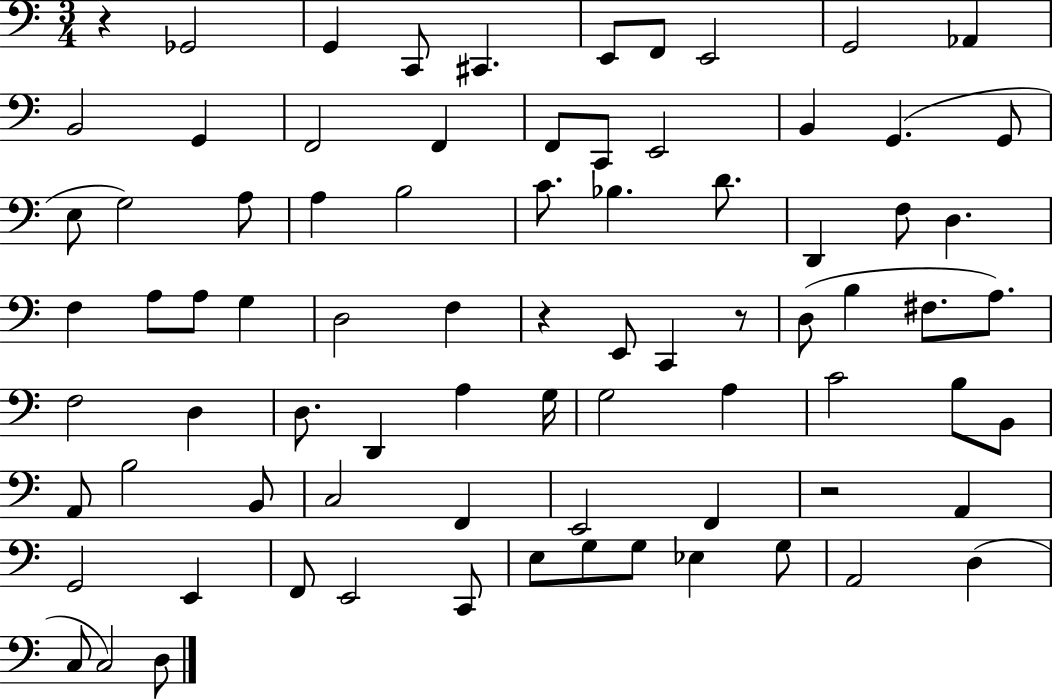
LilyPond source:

{
  \clef bass
  \numericTimeSignature
  \time 3/4
  \key c \major
  r4 ges,2 | g,4 c,8 cis,4. | e,8 f,8 e,2 | g,2 aes,4 | \break b,2 g,4 | f,2 f,4 | f,8 c,8 e,2 | b,4 g,4.( g,8 | \break e8 g2) a8 | a4 b2 | c'8. bes4. d'8. | d,4 f8 d4. | \break f4 a8 a8 g4 | d2 f4 | r4 e,8 c,4 r8 | d8( b4 fis8. a8.) | \break f2 d4 | d8. d,4 a4 g16 | g2 a4 | c'2 b8 b,8 | \break a,8 b2 b,8 | c2 f,4 | e,2 f,4 | r2 a,4 | \break g,2 e,4 | f,8 e,2 c,8 | e8 g8 g8 ees4 g8 | a,2 d4( | \break c8 c2) d8 | \bar "|."
}